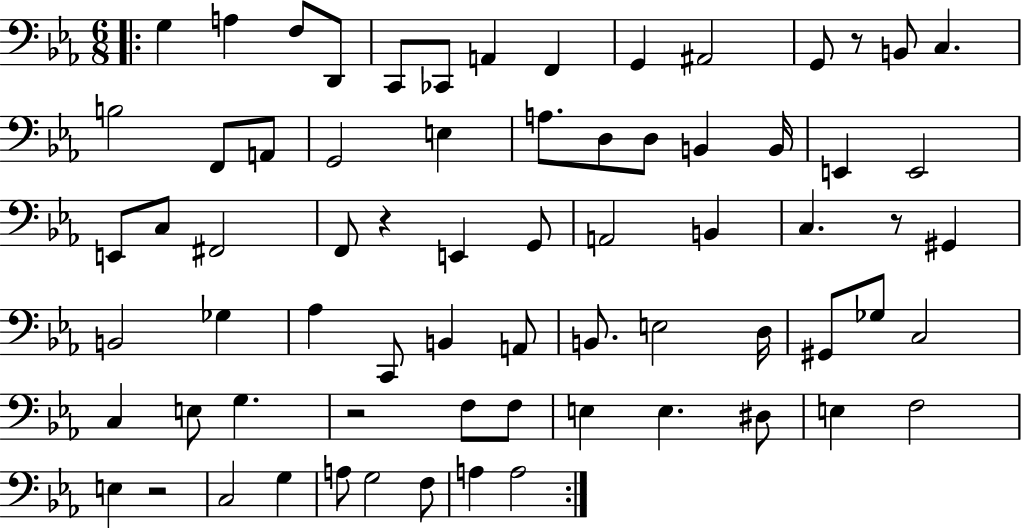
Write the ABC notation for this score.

X:1
T:
M:6/8
L:1/8
K:Eb clef=bass
|: G,2 =A,2 F, D,, | C,, _C,, =A,,2 F,,2 | G,,2 ^A,,4 | G,, z =B,, C,3 |
=B,4 F,, =A,, | G,,4 =E,2 | =A,3/2 D, D, =B,,2 =B,,/2 | =E,,2 =E,,4 |
=E,, C, ^F,,4 | F,, z2 =E,,2 G,, | =A,,4 =B,,2 | C,3 z ^G,,2 |
=B,,4 _G,2 | A,2 C,, =B,,2 =A,, | =B,,3/2 =E,4 D,/2 | ^G,, _G, C,4 |
C,2 =E, G,3 | z4 F, F, | =E,2 =E,3 ^D, | =E,2 F,4 |
=E,2 z4 | C,4 G,2 | =A, G,4 F, | =A,2 =A,4 :|